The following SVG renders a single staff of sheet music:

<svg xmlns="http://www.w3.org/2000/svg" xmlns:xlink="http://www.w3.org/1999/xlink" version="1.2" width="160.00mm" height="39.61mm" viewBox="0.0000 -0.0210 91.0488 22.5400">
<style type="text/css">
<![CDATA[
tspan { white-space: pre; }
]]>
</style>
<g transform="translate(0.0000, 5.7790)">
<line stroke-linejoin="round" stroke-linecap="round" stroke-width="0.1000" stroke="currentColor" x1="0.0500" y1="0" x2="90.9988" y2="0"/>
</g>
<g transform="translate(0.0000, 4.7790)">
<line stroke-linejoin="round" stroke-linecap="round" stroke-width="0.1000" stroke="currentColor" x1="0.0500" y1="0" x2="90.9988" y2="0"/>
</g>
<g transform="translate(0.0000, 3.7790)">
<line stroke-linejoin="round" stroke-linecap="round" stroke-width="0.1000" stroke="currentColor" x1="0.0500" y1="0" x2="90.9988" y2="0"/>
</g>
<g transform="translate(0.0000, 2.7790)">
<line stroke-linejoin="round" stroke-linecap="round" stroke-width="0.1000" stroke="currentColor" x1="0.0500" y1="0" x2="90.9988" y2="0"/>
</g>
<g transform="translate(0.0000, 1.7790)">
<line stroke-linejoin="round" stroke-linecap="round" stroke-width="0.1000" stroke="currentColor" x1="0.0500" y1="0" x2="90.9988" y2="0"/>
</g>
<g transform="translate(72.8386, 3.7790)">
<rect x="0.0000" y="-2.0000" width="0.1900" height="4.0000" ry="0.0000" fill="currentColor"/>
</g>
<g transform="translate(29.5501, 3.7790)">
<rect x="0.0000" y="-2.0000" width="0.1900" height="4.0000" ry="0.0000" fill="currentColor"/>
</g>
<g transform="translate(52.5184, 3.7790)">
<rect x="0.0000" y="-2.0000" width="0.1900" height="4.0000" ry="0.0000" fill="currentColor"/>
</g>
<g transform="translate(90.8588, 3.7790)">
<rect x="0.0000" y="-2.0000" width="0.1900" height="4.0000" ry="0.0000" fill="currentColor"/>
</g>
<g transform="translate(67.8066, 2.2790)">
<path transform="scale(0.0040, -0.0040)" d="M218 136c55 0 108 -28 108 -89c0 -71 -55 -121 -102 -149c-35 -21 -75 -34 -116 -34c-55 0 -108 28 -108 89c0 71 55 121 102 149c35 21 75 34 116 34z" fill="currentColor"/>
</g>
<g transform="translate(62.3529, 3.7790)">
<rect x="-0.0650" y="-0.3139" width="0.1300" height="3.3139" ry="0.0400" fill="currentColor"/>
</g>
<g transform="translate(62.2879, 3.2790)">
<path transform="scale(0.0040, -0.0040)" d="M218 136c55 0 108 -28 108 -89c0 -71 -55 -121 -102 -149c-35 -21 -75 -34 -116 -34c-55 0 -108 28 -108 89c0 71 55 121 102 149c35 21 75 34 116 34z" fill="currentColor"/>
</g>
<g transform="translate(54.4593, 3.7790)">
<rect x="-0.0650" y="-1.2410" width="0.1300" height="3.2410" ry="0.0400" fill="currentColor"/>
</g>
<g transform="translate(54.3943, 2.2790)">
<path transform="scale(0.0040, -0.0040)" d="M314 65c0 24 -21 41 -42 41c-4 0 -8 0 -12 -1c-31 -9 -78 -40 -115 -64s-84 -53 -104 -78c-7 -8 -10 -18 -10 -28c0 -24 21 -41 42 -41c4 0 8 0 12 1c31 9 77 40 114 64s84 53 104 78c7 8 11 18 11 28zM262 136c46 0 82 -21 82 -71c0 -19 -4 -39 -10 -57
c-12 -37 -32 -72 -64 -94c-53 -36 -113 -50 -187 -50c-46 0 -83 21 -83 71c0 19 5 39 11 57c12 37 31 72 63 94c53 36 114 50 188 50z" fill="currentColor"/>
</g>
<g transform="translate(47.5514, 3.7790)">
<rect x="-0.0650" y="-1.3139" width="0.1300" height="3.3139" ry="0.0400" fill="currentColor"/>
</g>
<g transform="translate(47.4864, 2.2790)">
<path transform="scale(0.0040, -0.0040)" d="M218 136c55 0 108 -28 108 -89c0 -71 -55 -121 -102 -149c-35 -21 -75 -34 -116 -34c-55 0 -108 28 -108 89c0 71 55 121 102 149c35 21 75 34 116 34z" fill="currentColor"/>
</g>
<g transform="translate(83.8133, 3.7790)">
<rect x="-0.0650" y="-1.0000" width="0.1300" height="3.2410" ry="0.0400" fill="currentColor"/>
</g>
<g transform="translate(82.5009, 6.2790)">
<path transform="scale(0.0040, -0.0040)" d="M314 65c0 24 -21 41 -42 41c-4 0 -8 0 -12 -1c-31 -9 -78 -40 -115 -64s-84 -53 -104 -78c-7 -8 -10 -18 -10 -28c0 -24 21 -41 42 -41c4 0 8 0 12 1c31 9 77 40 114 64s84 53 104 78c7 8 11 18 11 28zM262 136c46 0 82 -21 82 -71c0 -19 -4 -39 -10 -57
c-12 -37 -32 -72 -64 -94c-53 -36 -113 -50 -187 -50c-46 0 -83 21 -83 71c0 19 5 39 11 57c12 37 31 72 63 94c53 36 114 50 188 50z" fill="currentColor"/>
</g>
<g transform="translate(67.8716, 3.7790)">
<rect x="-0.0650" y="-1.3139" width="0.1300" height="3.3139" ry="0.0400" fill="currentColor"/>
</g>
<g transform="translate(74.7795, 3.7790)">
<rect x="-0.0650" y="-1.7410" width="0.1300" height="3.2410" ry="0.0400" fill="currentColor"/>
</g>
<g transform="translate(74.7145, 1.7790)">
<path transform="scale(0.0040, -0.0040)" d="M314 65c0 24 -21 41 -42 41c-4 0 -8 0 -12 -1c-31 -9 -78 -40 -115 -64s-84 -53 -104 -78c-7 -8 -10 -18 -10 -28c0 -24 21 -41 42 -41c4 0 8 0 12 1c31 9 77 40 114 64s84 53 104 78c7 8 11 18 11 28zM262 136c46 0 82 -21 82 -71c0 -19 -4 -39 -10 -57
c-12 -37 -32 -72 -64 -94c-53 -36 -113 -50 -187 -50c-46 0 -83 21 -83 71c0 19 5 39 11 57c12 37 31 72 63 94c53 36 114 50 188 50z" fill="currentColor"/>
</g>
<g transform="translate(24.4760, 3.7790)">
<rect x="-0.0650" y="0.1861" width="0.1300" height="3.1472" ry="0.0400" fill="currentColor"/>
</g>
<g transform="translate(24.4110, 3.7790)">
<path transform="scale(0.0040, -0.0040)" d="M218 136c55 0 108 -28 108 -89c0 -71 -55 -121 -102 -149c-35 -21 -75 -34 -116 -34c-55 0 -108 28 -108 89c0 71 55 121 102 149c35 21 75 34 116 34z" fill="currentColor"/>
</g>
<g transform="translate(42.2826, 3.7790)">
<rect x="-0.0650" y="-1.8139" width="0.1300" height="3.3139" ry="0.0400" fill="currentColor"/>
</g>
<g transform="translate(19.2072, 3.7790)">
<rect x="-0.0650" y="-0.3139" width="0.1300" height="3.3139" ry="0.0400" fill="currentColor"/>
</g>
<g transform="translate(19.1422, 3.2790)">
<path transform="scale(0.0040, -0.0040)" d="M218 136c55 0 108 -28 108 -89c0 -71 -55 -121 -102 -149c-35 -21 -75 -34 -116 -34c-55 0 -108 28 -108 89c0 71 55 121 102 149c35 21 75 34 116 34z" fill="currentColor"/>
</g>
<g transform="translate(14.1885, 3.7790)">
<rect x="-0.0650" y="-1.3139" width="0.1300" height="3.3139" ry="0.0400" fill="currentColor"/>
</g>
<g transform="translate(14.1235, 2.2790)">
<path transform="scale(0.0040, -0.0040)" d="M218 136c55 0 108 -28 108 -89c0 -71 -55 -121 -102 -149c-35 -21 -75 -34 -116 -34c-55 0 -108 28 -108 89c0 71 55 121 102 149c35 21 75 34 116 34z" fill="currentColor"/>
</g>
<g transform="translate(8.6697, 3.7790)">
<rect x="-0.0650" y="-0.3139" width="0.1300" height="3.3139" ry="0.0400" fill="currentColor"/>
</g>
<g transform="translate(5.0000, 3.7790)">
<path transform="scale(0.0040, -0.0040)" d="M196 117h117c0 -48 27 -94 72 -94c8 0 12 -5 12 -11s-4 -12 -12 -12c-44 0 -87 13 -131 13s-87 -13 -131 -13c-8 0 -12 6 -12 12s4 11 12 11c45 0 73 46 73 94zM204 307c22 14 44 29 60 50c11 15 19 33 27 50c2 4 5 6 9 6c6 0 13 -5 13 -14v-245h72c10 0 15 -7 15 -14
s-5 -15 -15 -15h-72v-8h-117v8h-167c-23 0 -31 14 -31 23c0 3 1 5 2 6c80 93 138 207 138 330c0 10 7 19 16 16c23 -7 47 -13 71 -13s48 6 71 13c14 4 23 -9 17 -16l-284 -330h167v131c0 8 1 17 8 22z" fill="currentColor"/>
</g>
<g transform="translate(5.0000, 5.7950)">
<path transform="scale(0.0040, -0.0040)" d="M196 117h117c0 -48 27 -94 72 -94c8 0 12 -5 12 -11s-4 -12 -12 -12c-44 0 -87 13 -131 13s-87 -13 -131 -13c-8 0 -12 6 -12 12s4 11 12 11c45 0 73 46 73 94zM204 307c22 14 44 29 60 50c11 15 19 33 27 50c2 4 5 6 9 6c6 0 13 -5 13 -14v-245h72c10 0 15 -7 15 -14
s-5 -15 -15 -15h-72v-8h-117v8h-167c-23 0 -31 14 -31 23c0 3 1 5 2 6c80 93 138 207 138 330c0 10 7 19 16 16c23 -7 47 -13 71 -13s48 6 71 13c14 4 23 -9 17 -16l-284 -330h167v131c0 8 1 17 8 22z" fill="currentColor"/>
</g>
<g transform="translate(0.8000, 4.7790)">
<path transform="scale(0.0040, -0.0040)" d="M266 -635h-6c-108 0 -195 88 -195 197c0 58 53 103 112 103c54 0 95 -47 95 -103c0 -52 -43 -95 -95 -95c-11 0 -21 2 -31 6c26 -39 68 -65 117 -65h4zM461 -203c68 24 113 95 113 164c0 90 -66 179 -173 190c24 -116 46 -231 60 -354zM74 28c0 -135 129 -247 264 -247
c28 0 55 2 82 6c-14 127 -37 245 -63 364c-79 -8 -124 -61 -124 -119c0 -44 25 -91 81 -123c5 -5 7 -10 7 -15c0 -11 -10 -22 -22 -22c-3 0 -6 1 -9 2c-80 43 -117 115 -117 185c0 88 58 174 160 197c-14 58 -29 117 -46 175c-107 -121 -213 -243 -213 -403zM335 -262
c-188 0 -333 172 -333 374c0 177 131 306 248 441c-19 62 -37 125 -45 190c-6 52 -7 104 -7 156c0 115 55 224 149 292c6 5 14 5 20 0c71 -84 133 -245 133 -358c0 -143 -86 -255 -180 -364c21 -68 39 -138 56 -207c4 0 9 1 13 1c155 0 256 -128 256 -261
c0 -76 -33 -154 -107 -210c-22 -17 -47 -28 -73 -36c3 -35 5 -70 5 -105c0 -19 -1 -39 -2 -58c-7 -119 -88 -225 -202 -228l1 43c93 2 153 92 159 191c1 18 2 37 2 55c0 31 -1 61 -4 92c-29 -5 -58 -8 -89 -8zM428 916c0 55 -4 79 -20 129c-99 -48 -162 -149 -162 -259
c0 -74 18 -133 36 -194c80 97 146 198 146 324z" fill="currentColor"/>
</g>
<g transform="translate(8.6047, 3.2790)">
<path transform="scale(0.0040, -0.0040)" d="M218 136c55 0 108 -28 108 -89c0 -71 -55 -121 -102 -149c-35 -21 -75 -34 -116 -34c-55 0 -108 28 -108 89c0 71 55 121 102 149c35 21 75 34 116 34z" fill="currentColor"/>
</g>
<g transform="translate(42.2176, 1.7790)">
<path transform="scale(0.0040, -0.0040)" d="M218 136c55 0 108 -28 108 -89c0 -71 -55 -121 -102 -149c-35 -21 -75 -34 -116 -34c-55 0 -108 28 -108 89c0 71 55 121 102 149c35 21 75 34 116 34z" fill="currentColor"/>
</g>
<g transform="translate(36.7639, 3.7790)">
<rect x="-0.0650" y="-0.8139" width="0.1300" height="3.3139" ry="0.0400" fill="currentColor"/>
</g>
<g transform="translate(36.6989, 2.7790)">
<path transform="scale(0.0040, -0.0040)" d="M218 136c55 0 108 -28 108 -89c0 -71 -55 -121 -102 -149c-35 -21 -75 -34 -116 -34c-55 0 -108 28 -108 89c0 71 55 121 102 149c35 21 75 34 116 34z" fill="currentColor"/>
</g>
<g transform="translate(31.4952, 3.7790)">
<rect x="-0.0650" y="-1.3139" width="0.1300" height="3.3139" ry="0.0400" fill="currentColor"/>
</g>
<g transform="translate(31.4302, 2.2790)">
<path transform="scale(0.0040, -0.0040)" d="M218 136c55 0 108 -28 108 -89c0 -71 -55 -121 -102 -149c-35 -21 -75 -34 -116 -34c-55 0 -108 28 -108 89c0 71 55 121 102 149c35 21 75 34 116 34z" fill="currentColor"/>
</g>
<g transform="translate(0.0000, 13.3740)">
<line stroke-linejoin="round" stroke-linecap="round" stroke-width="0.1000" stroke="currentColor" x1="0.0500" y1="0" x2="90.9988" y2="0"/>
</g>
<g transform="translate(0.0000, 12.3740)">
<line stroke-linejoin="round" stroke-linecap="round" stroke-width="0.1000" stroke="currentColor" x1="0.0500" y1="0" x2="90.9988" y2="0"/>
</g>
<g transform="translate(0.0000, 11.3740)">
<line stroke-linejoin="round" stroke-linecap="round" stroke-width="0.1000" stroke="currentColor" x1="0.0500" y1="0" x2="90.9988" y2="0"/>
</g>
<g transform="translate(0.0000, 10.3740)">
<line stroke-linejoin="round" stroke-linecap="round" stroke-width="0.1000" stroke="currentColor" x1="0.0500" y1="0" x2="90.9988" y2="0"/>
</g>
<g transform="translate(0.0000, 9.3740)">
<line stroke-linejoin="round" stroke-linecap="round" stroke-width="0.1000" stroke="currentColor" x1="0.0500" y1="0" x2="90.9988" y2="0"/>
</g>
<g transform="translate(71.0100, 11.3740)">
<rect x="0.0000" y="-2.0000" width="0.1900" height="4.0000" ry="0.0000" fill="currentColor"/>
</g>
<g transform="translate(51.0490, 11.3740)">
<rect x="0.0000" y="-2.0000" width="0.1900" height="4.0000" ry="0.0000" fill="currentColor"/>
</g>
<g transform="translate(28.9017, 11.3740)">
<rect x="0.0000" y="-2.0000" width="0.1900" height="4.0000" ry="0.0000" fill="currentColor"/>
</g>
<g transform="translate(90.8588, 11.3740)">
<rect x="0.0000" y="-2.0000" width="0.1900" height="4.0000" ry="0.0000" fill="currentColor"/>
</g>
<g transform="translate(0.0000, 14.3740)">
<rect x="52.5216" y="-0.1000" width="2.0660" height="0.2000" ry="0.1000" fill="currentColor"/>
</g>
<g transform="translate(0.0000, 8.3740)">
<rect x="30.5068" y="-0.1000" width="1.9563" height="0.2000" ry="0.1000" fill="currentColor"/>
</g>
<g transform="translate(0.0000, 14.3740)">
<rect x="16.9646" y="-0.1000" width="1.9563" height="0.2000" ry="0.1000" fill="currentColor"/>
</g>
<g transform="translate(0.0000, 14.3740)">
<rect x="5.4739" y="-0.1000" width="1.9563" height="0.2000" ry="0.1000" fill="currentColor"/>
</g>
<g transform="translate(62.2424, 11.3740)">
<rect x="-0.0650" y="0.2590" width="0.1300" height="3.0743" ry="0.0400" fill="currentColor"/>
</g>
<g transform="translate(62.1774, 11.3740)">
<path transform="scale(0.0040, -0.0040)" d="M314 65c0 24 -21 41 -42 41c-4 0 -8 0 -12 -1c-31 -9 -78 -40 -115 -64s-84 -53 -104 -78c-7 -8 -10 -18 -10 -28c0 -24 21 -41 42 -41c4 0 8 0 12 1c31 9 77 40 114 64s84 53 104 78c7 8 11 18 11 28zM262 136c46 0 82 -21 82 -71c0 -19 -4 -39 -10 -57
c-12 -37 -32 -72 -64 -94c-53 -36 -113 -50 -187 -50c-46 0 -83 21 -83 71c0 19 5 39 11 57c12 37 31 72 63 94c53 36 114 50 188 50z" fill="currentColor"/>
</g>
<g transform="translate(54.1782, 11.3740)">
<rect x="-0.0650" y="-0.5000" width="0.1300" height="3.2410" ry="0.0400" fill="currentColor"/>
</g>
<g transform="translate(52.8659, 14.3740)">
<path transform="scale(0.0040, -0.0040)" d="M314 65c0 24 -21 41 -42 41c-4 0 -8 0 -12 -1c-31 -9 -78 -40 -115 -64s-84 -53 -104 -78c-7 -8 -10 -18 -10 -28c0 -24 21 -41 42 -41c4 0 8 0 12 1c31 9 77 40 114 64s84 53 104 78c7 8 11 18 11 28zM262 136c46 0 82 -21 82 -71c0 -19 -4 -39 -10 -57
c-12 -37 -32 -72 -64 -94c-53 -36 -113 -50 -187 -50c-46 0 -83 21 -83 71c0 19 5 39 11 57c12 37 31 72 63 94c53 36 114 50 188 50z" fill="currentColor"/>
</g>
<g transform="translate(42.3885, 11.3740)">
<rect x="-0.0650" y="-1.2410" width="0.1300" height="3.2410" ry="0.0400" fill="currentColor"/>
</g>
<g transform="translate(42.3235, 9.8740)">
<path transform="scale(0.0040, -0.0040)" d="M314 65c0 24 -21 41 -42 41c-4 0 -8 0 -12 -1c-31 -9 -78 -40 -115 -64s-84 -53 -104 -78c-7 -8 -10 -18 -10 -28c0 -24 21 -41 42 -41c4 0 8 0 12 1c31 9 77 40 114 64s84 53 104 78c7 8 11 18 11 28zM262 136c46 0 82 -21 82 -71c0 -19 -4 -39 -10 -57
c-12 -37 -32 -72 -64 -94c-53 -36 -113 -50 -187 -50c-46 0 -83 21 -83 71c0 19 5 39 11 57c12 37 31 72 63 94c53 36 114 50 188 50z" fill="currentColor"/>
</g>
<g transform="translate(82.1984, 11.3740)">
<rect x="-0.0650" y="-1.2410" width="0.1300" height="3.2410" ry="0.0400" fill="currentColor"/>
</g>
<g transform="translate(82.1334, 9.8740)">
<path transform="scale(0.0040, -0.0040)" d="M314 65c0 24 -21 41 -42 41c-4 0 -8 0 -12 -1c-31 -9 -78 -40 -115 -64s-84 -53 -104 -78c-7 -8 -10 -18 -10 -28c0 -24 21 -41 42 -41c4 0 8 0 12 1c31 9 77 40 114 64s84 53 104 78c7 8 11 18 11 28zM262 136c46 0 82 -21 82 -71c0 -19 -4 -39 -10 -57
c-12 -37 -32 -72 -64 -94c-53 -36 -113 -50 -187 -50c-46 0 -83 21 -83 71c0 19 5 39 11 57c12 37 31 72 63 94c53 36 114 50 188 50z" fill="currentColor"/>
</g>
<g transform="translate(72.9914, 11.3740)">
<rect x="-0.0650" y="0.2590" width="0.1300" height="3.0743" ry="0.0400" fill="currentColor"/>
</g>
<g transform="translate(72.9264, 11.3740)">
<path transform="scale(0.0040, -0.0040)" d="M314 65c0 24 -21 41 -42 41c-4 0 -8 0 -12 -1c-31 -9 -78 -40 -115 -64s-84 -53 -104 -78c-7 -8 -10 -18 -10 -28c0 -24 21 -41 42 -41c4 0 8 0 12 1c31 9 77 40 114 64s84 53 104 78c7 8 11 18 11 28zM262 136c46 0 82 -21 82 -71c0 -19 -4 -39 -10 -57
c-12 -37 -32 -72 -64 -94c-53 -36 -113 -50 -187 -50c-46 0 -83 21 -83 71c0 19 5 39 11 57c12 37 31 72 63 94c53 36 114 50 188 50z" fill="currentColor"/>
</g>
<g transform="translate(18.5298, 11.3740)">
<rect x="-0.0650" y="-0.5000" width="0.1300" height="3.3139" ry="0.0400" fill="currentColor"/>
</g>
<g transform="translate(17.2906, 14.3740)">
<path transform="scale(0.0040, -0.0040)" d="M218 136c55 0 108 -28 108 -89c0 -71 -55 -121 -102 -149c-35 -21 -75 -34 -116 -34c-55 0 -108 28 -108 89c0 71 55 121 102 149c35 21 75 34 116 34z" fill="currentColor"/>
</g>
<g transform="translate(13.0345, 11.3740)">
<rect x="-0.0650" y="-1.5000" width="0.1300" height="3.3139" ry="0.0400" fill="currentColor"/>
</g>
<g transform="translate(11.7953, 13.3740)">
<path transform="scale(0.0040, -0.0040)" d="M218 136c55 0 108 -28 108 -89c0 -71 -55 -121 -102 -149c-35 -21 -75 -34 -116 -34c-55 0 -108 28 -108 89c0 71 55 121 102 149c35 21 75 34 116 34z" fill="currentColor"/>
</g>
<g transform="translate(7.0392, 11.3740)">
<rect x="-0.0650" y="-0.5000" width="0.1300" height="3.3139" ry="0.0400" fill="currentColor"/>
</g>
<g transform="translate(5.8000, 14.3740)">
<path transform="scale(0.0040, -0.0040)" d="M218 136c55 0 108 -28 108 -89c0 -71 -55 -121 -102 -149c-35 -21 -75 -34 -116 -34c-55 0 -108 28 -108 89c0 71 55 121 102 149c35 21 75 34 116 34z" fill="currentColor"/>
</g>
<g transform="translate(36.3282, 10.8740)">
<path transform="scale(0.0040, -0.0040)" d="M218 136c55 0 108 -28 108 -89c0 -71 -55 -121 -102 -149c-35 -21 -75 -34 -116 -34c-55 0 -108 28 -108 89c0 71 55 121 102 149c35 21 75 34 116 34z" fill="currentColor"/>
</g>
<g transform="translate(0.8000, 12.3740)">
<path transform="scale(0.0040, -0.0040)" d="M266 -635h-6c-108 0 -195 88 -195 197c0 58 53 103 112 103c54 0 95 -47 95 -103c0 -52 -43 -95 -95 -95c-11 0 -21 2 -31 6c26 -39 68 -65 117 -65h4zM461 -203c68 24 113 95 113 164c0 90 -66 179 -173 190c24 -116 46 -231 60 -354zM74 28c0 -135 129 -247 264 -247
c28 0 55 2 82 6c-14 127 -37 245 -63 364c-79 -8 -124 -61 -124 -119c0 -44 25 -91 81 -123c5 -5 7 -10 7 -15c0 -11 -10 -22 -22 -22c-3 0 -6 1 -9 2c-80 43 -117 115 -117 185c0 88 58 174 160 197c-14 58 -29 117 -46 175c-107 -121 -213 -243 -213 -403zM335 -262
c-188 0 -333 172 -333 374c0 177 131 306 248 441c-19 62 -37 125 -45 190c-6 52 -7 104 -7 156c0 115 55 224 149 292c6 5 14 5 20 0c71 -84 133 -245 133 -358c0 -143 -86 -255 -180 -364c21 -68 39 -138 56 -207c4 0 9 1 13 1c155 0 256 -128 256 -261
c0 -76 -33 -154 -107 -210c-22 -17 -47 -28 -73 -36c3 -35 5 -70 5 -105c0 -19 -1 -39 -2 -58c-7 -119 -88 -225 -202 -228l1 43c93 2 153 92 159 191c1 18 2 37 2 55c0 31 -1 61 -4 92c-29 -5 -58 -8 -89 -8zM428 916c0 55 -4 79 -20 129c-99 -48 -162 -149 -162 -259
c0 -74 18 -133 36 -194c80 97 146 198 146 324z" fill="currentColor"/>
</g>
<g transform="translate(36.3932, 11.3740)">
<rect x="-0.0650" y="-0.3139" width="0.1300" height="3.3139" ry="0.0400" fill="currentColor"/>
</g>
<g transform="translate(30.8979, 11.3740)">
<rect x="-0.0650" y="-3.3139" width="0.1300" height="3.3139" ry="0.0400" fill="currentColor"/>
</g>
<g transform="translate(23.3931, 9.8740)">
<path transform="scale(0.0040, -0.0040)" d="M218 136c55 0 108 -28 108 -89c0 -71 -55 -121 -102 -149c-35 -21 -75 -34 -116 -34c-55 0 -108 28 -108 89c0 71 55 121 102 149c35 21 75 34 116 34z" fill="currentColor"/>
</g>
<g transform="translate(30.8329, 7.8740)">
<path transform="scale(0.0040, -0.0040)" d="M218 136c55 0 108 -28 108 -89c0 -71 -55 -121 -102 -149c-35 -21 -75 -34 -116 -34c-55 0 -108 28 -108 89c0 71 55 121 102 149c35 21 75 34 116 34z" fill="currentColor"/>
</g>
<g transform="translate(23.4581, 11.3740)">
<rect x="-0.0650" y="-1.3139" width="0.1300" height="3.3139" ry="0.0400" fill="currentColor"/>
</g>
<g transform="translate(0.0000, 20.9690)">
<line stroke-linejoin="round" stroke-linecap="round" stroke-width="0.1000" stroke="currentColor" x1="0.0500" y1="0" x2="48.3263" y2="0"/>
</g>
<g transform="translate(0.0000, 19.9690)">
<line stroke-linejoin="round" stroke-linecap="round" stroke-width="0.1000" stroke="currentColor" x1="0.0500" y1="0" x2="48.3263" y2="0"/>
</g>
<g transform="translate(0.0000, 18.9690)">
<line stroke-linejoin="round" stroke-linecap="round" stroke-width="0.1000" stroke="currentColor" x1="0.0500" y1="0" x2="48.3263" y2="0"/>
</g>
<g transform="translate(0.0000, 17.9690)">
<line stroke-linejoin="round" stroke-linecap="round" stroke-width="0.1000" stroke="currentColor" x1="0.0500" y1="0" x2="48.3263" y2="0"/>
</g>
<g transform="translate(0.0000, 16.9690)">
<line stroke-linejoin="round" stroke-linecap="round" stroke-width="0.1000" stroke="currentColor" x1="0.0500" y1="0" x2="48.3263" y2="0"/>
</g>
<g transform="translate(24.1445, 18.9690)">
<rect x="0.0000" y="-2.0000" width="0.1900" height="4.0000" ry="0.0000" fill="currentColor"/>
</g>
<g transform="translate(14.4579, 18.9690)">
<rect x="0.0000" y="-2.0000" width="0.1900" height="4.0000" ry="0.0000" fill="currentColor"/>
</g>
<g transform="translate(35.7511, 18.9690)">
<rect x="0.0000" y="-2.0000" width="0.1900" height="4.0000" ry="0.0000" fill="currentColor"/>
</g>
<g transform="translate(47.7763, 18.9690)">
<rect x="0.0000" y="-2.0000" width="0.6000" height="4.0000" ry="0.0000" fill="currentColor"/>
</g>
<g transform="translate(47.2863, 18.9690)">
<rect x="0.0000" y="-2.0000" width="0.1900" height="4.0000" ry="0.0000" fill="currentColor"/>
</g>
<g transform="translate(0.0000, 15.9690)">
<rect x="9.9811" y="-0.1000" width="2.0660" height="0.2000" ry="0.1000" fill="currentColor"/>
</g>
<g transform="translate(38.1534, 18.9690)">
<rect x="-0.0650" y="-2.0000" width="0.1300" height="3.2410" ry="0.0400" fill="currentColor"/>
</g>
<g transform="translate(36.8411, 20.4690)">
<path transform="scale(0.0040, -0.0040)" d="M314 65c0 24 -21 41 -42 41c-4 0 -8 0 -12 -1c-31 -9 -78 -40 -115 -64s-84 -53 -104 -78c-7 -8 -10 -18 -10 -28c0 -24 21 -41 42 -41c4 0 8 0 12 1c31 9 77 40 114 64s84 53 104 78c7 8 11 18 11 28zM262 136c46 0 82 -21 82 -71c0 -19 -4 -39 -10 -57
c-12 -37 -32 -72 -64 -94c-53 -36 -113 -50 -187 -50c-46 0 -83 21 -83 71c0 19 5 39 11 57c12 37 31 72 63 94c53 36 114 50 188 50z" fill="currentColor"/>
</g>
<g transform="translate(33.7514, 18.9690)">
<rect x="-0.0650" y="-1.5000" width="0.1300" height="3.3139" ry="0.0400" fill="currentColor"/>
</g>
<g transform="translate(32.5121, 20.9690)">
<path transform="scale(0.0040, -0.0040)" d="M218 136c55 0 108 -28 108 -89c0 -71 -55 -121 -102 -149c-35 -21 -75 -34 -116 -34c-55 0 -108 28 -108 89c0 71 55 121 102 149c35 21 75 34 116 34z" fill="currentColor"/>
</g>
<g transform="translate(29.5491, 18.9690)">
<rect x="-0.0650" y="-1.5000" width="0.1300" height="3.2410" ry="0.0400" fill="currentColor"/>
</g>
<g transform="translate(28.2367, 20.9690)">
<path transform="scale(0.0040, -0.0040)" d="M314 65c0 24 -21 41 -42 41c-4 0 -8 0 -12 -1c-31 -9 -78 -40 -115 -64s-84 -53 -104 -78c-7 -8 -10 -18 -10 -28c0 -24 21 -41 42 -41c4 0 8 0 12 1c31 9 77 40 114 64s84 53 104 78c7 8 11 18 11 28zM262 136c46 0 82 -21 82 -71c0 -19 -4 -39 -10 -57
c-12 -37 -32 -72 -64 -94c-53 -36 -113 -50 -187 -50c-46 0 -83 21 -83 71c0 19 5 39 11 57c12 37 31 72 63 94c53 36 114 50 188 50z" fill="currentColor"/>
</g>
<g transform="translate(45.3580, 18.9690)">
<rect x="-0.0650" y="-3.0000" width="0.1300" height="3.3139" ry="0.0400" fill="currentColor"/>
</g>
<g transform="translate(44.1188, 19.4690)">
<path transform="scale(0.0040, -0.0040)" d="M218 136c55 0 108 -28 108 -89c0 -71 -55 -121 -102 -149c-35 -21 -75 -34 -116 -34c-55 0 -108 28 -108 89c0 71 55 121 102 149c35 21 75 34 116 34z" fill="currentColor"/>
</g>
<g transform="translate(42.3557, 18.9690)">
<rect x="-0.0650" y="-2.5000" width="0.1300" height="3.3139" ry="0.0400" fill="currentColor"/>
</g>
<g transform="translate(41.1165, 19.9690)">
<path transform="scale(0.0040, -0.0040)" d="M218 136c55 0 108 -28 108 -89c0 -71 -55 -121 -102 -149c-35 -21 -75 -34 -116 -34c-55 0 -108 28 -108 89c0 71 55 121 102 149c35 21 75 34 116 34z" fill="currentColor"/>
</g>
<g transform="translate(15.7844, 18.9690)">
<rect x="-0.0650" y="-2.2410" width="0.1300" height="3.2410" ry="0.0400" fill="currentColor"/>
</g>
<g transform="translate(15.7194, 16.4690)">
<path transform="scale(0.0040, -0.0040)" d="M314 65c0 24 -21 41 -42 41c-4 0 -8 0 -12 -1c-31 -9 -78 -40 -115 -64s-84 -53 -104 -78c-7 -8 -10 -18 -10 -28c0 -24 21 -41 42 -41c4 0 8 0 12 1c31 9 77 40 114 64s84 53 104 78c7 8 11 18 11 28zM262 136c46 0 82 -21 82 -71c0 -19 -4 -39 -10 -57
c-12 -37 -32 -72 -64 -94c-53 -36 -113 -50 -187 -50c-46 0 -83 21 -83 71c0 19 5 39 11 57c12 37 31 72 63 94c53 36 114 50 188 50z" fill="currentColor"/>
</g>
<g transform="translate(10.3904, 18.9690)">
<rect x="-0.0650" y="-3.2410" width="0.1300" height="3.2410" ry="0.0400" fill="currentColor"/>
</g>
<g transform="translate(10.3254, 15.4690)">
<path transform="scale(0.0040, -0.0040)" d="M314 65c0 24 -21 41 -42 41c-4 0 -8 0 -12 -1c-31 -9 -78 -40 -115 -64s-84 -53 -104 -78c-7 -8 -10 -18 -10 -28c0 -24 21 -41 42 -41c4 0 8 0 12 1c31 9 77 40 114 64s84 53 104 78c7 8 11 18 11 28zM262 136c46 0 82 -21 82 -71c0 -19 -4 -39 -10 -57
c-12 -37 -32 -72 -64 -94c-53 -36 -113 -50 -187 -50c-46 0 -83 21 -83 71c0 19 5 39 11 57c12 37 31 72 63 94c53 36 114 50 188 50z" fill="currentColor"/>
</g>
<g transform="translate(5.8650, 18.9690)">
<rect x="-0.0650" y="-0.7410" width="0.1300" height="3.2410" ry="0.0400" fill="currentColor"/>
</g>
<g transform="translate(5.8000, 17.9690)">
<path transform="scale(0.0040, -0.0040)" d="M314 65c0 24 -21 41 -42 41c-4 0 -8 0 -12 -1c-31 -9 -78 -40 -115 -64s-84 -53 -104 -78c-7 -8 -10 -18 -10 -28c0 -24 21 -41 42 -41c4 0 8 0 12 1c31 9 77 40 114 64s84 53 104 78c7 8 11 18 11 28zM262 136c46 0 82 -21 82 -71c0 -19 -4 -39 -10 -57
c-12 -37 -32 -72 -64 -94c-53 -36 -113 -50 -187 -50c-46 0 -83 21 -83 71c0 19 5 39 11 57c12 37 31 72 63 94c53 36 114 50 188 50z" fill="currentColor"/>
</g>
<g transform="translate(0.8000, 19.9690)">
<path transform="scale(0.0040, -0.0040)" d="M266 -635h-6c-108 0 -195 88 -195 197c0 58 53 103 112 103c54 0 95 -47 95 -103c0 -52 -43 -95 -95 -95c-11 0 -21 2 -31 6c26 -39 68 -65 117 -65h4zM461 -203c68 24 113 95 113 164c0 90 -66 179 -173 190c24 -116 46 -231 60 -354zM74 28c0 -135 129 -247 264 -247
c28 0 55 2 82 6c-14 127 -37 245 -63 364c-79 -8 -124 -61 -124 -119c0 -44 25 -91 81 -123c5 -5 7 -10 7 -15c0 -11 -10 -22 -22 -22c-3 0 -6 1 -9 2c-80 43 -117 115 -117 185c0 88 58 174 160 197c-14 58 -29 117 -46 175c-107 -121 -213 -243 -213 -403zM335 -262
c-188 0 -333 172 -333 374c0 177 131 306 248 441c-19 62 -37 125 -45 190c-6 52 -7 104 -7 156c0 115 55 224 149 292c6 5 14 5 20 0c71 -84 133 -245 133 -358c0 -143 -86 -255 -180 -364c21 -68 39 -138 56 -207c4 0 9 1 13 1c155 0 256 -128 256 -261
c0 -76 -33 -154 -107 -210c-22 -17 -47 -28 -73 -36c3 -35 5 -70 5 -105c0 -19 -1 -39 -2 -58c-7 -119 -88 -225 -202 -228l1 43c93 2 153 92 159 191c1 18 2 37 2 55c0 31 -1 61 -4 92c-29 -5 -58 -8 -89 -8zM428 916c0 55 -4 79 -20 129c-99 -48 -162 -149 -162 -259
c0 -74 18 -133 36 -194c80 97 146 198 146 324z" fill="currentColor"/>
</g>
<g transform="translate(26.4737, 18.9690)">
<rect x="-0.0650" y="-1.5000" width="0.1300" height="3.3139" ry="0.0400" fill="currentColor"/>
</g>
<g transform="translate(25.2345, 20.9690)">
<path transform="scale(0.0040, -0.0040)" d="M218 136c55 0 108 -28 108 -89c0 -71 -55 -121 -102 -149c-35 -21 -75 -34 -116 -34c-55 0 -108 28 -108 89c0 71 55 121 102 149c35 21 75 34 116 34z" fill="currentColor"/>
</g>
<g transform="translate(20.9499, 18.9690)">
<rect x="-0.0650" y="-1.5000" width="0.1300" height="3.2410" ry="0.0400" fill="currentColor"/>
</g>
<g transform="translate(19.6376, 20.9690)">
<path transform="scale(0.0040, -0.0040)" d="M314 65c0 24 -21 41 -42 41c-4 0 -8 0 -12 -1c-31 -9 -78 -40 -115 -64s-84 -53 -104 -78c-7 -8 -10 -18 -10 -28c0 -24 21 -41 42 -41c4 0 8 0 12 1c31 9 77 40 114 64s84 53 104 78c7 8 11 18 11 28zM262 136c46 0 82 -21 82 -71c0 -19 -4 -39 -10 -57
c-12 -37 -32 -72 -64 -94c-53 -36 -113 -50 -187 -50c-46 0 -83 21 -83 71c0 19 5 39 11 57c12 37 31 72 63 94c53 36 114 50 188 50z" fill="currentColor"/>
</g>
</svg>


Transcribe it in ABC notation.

X:1
T:
M:4/4
L:1/8
K:C
c2 e2 c2 B2 | e2 d2 f2 e2 | e4 c2 e2 | f4 D4 |
C2 E2 C2 e2 | b2 c2 e4 | C4 B4 | B4 e4 |
d4 b4 | g4 E4 | E2 E4 E2 | F4 G2 A2 |]